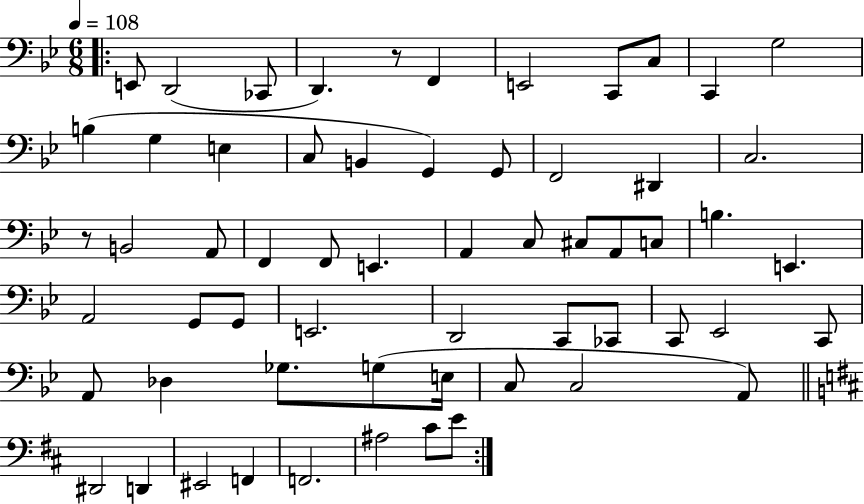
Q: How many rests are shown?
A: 2